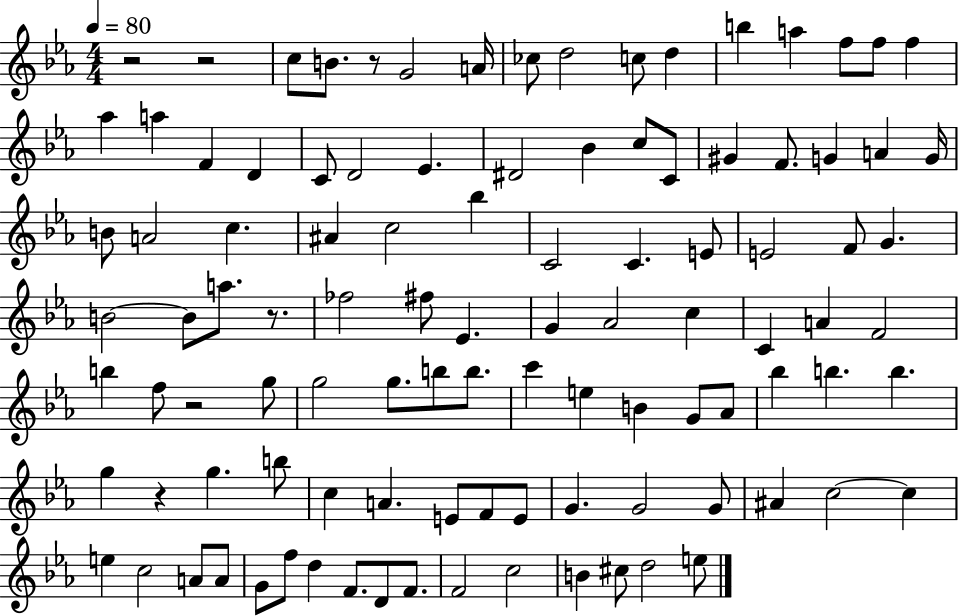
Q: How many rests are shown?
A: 6